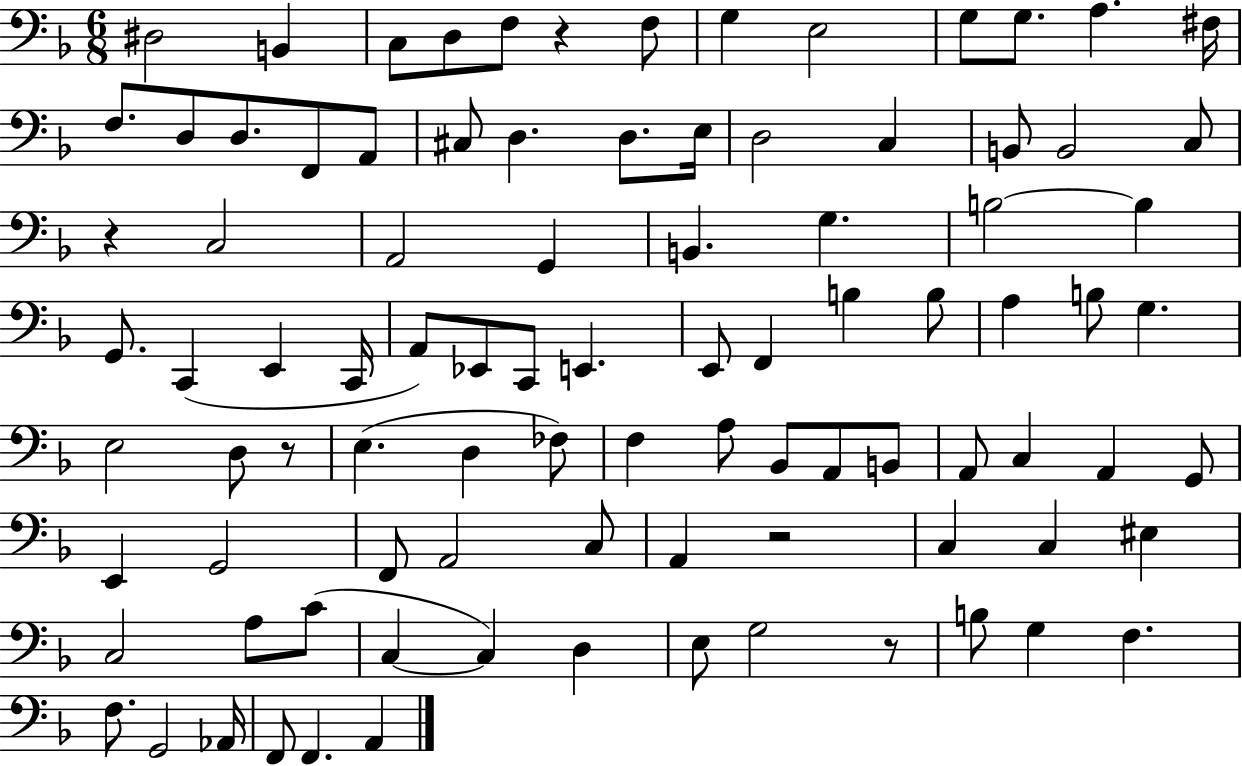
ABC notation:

X:1
T:
M:6/8
L:1/8
K:F clef=bass
^D,4 =B,,2 | C, D, F, z2 F, | G,2 E,4 | G, G,3/2 A,3 ^F,/2 |
F,3/2 D, D,3/2 F,, A,, | ^C, D,3 D,3/2 E,/2 | D,4 C,2 | =B,, =B,,4 C, |
z2 C,4 | A,,4 G,,2 | =B,,3 G,3 | =B,4- =B,2 |
G,,3/2 (C,,2 E,,2 C,,/2 | A,,) _E,, C,, =E,,3 | E,, F,,2 =B,2 =B, | A,2 =B, G,3 |
E,4 D, z | (E,3 D,2 _F,) | F,2 A, B,, A,, =B,, | A,, C,2 A,,2 G,, |
E,,2 G,,4 | F,, A,,4 C, | A,,2 z4 | C,2 C,2 ^E,2 |
C,4 A, (C | C,2- C,2) D,2 | E, G,4 z | =B, G,2 F,3 |
F,3/2 G,,4 _A,,/2 | F,, F,,3 A,,2 |]